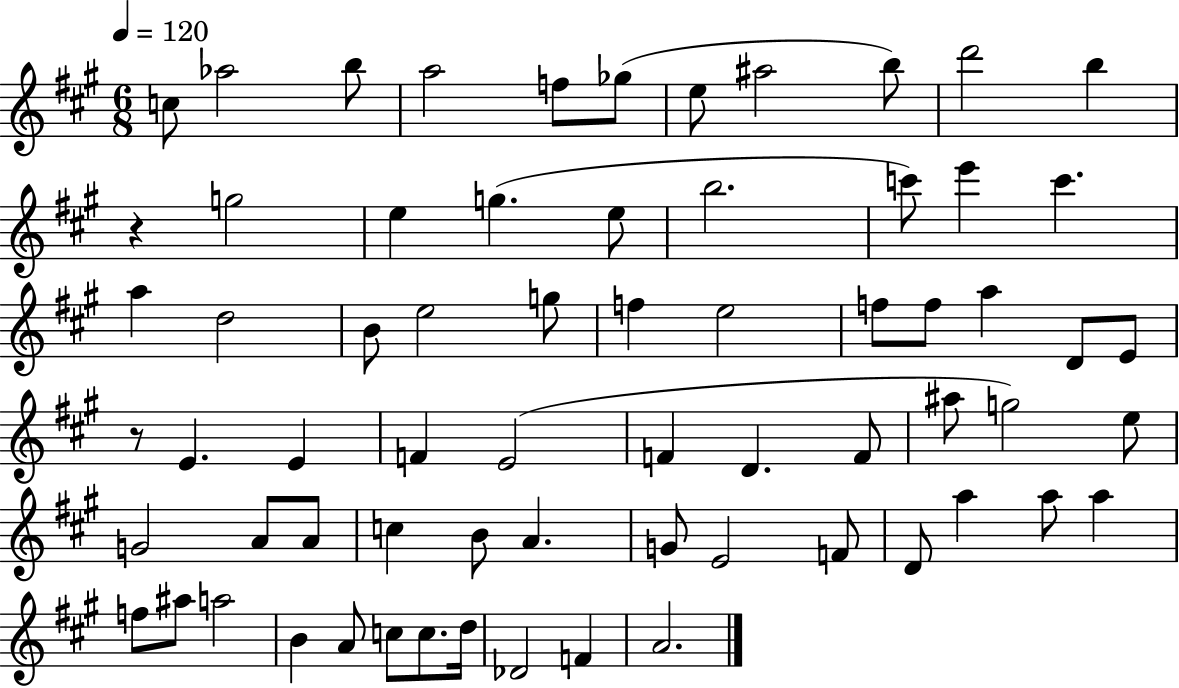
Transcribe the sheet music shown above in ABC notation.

X:1
T:
M:6/8
L:1/8
Q:1/4=120
K:A
=c _a4 b | a4 =f (_g | e ^a4 b) | d'4 b2 |
z2 =g4 | e2 (=g3 e | b6 | =c') e'2 =c'3 |
a2 d4 | B e4 =g | =f2 e4 | =f =f a2 D E |
z E3 E2 | =F2 (E4 | =F2 D3 =F | ^a =g4) e |
=G4 A A | =c2 B A3 | =G E4 =F | D a2 a a2 |
=f ^a =a4 | B2 A =c =c3/2 d/2 | _D4 =F2 | A6 |]